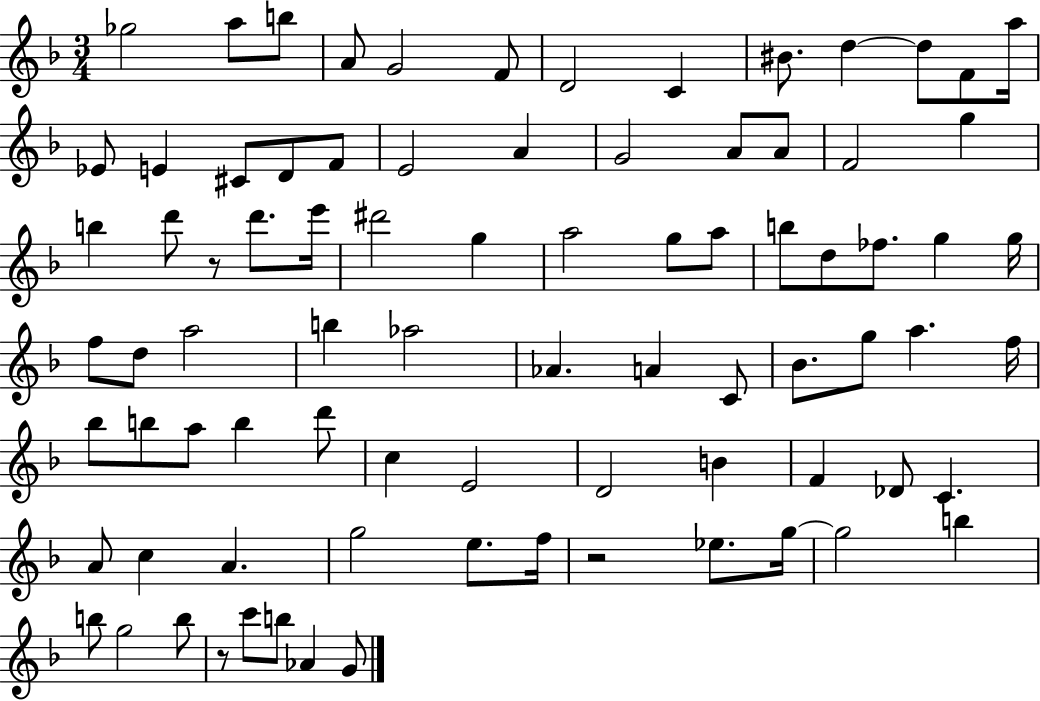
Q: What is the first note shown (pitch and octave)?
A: Gb5